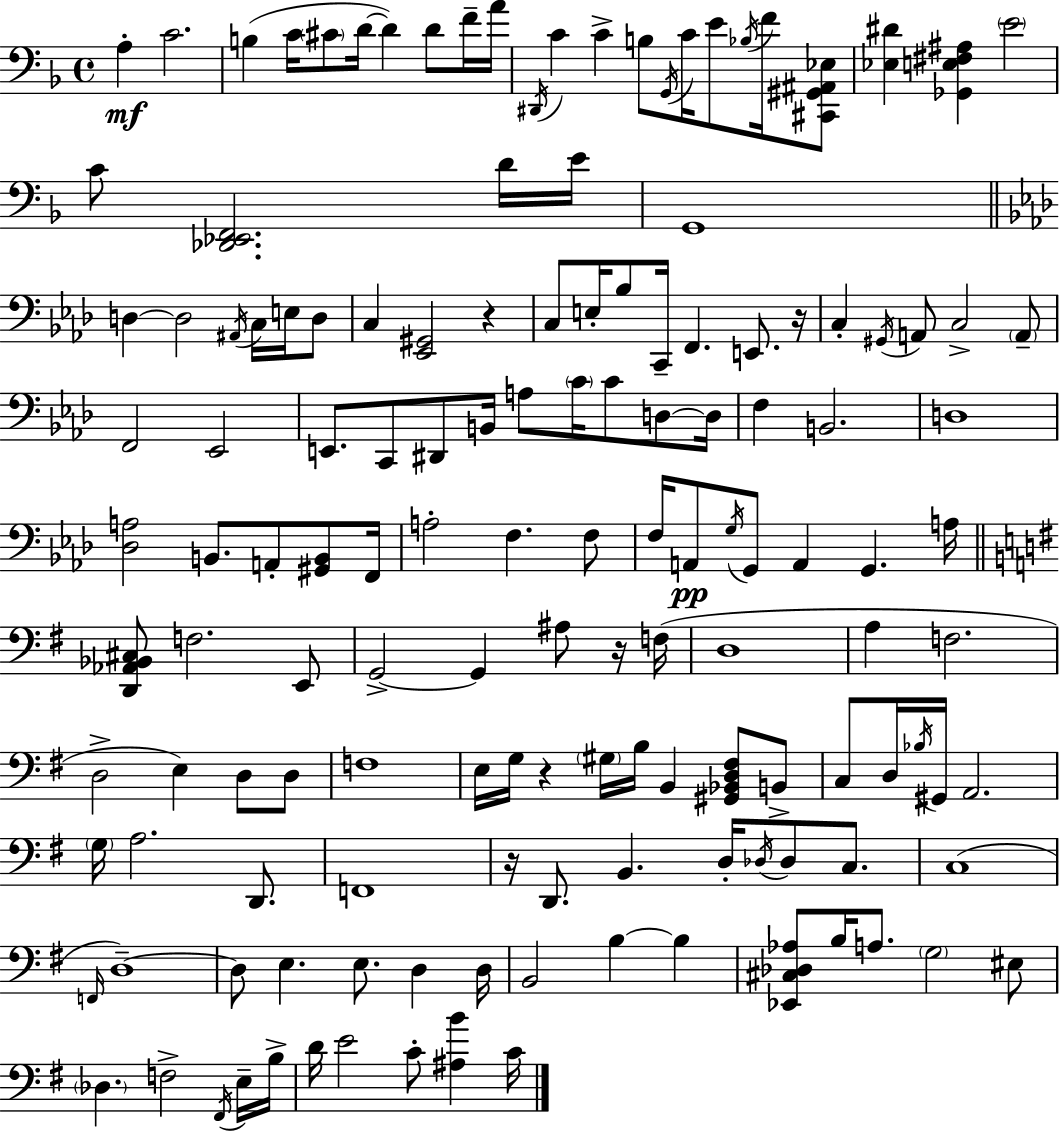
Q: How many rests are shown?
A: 5